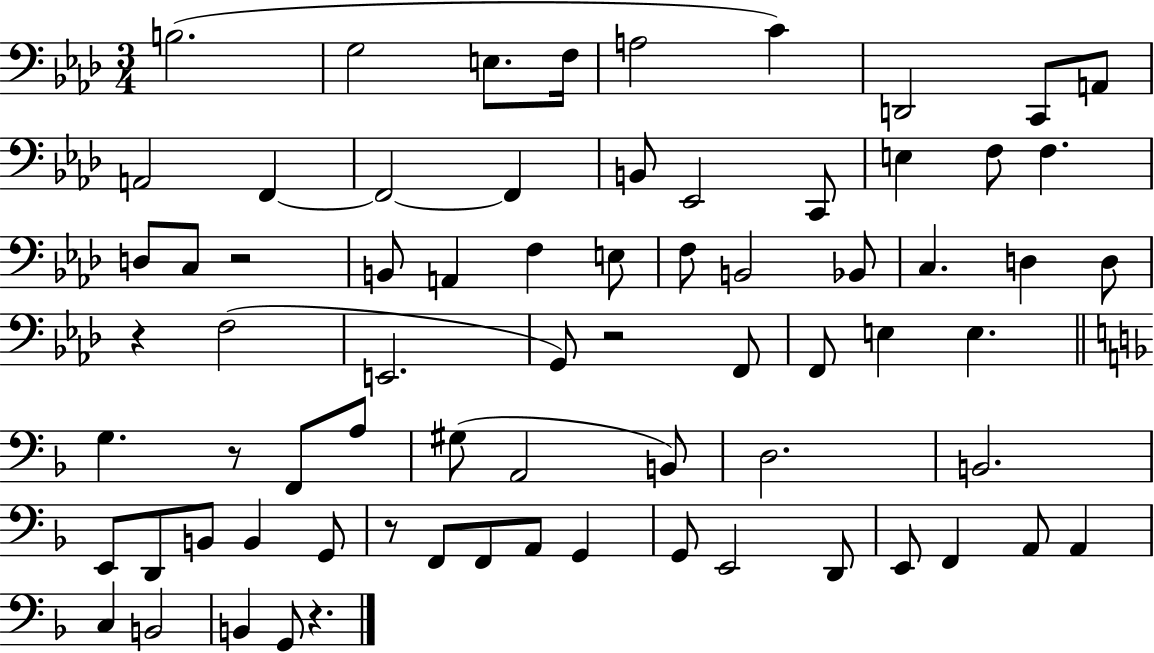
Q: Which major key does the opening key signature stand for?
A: Ab major